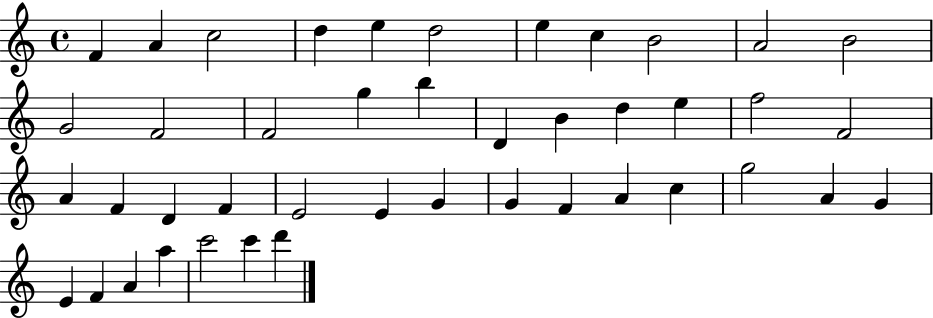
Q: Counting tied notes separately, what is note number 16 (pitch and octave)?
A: B5